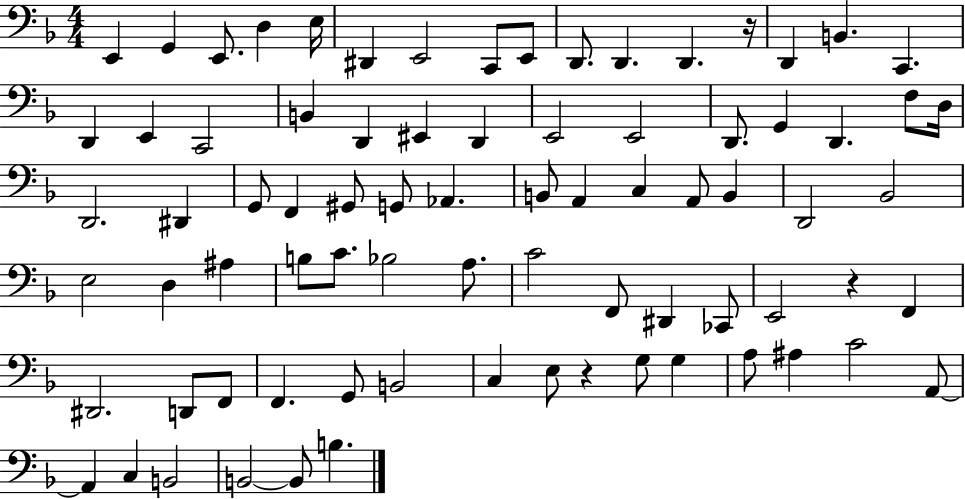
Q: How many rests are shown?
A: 3